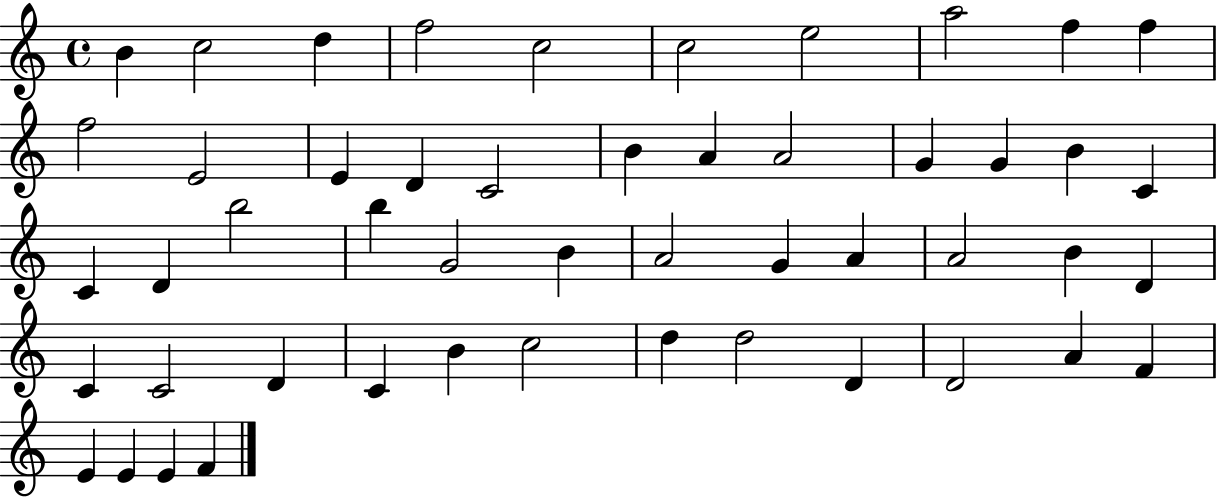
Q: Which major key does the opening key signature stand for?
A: C major